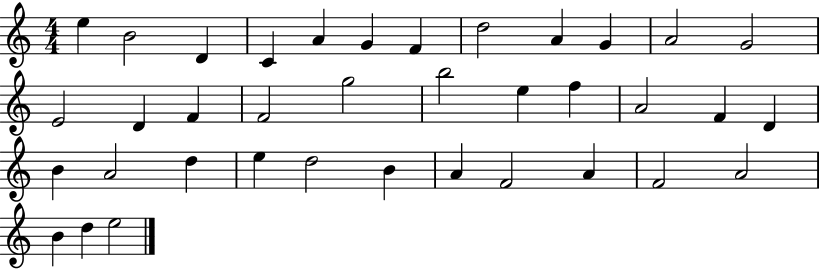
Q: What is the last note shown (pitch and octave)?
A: E5